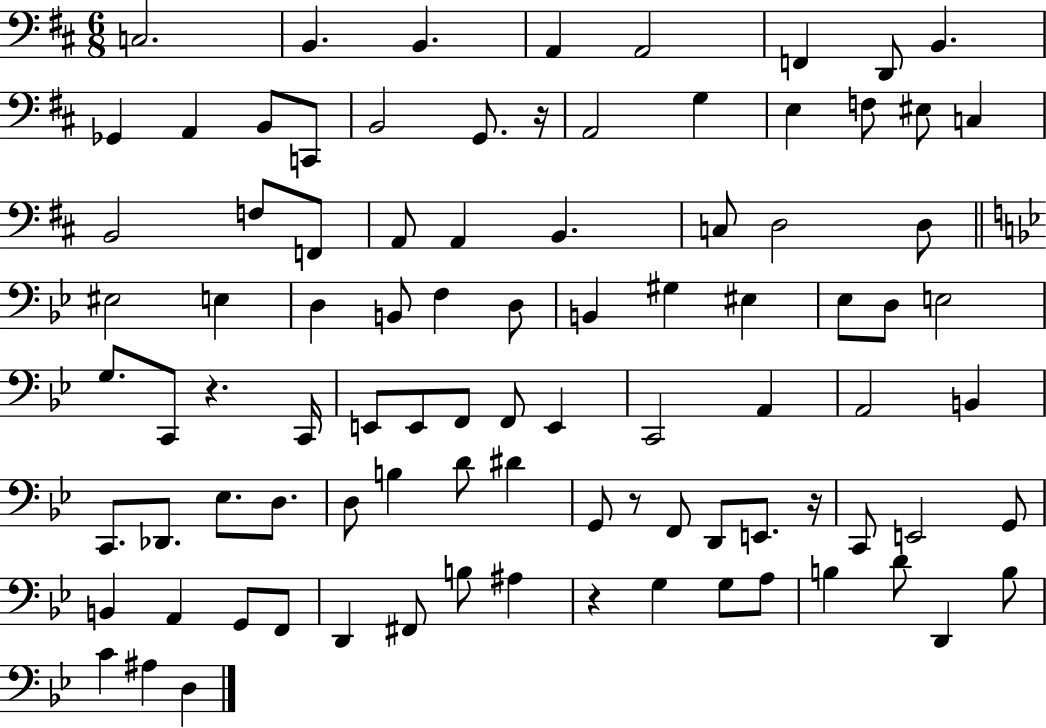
C3/h. B2/q. B2/q. A2/q A2/h F2/q D2/e B2/q. Gb2/q A2/q B2/e C2/e B2/h G2/e. R/s A2/h G3/q E3/q F3/e E#3/e C3/q B2/h F3/e F2/e A2/e A2/q B2/q. C3/e D3/h D3/e E#3/h E3/q D3/q B2/e F3/q D3/e B2/q G#3/q E#3/q Eb3/e D3/e E3/h G3/e. C2/e R/q. C2/s E2/e E2/e F2/e F2/e E2/q C2/h A2/q A2/h B2/q C2/e. Db2/e. Eb3/e. D3/e. D3/e B3/q D4/e D#4/q G2/e R/e F2/e D2/e E2/e. R/s C2/e E2/h G2/e B2/q A2/q G2/e F2/e D2/q F#2/e B3/e A#3/q R/q G3/q G3/e A3/e B3/q D4/e D2/q B3/e C4/q A#3/q D3/q